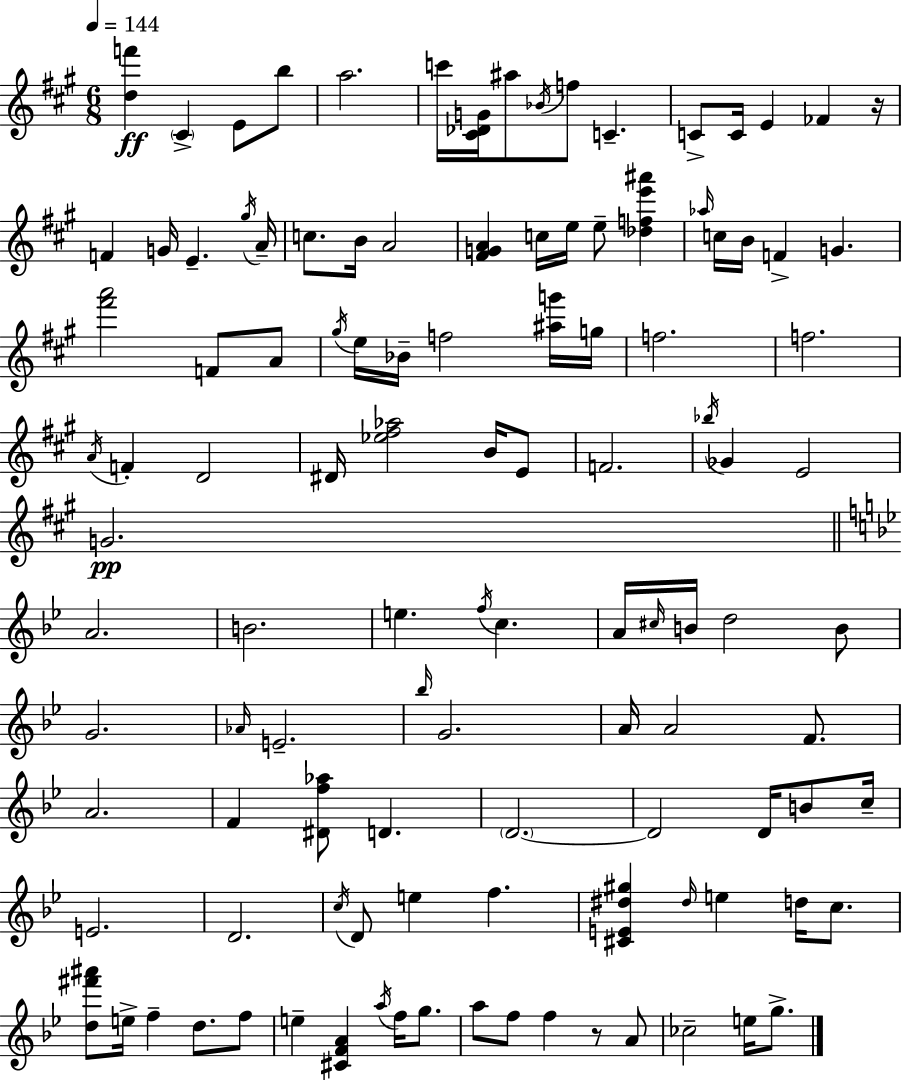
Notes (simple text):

[D5,F6]/q C#4/q E4/e B5/e A5/h. C6/s [C#4,Db4,G4]/s A#5/e {Bb4/s} F5/e C4/q. C4/e C4/s E4/q Fb4/q R/s F4/q G4/s E4/q. {G#5/s} A4/s C5/e. B4/s A4/h [F#4,G4,A4]/q C5/s E5/s E5/e [Db5,F5,E6,A#6]/q {Ab5/s} C5/s B4/s F4/q G4/q. [F#6,A6]/h F4/e A4/e {G#5/s} E5/s Bb4/s F5/h [A#5,G6]/s G5/s F5/h. F5/h. {A4/s} F4/q D4/h D#4/s [Eb5,F#5,Ab5]/h B4/s E4/e F4/h. {Bb5/s} Gb4/q E4/h G4/h. A4/h. B4/h. E5/q. {F5/s} C5/q. A4/s {C#5/s} B4/s D5/h B4/e G4/h. {Ab4/s} E4/h. {Bb5/s} G4/h. A4/s A4/h F4/e. A4/h. F4/q [D#4,F5,Ab5]/e D4/q. D4/h. D4/h D4/s B4/e C5/s E4/h. D4/h. {C5/s} D4/e E5/q F5/q. [C#4,E4,D#5,G#5]/q {D#5/s} E5/q D5/s C5/e. [D5,F#6,A#6]/e E5/s F5/q D5/e. F5/e E5/q [C#4,F4,A4]/q {A5/s} F5/s G5/e. A5/e F5/e F5/q R/e A4/e Cb5/h E5/s G5/e.